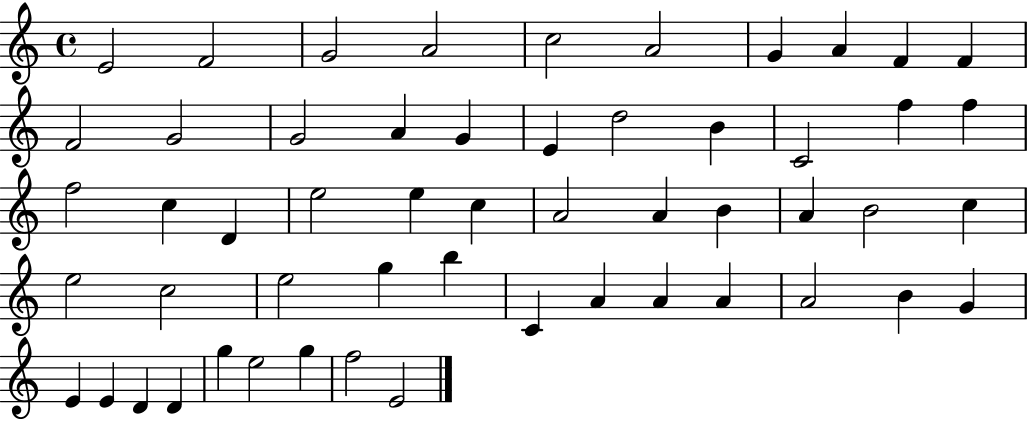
X:1
T:
M:C
L:1/8
K:C
E4 F4 | G4 A4 | c4 A4 | G2 A2 F2 F2 |
F4 G4 | G4 A2 G2 | E2 d4 B2 | C4 f2 f2 |
f4 c2 D2 | e4 e2 c2 | A4 A2 B2 | A2 B4 c2 |
e4 c4 | e4 g2 b2 | C2 A2 A2 A2 | A4 B2 G2 |
E2 E2 D2 D2 | g2 e4 g2 | f4 E4 |]